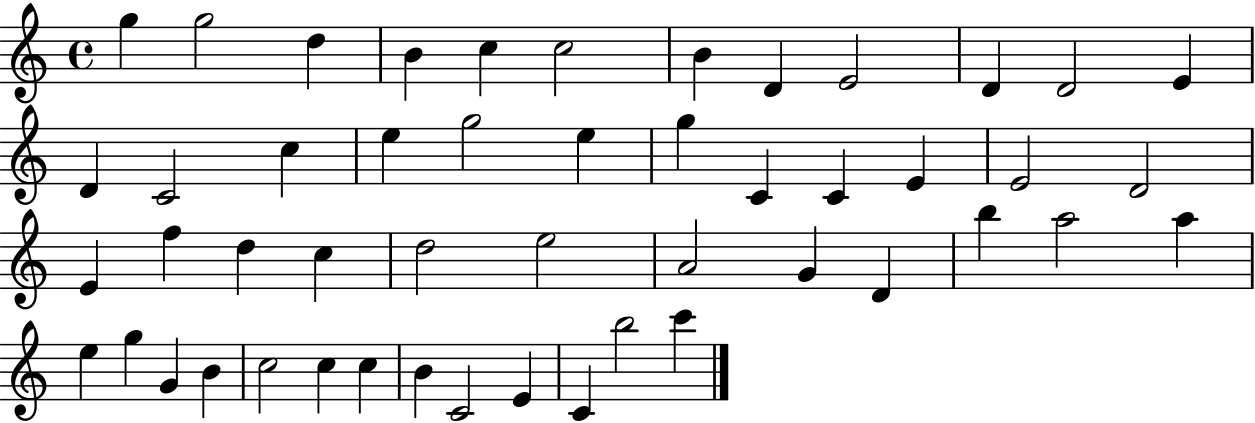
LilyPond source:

{
  \clef treble
  \time 4/4
  \defaultTimeSignature
  \key c \major
  g''4 g''2 d''4 | b'4 c''4 c''2 | b'4 d'4 e'2 | d'4 d'2 e'4 | \break d'4 c'2 c''4 | e''4 g''2 e''4 | g''4 c'4 c'4 e'4 | e'2 d'2 | \break e'4 f''4 d''4 c''4 | d''2 e''2 | a'2 g'4 d'4 | b''4 a''2 a''4 | \break e''4 g''4 g'4 b'4 | c''2 c''4 c''4 | b'4 c'2 e'4 | c'4 b''2 c'''4 | \break \bar "|."
}